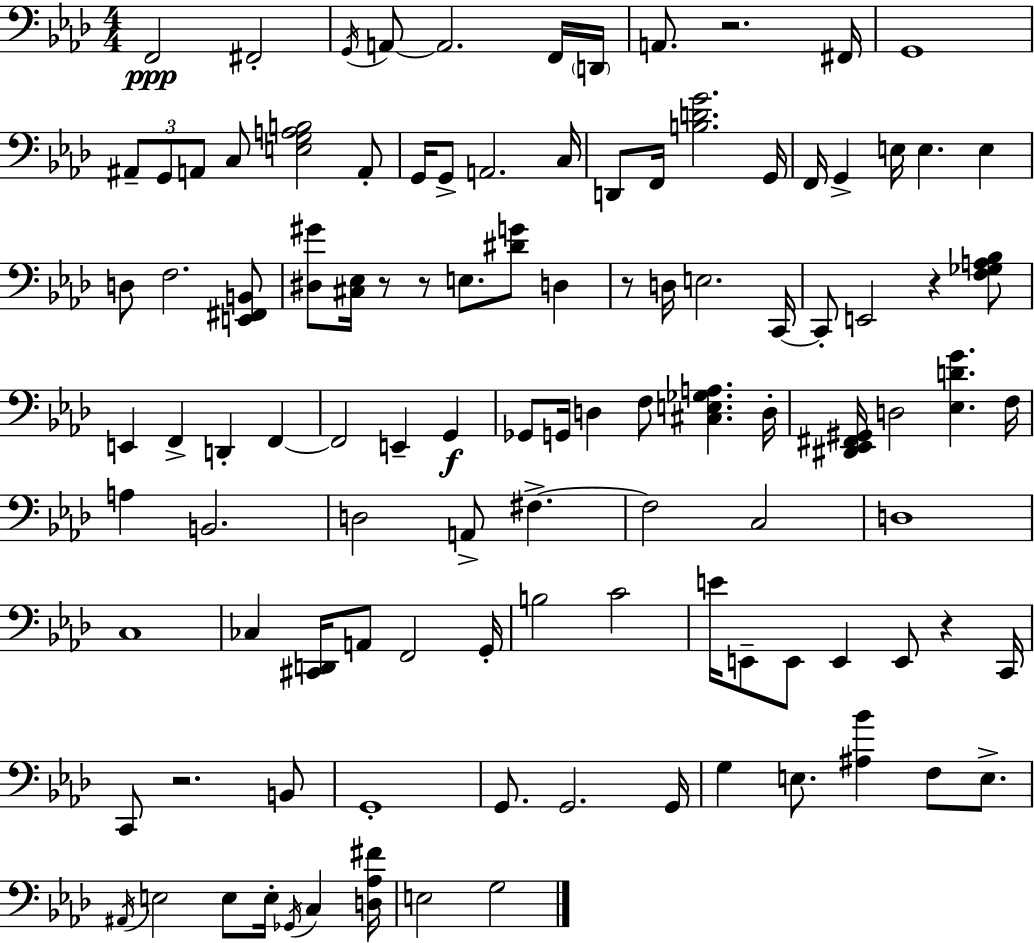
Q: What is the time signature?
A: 4/4